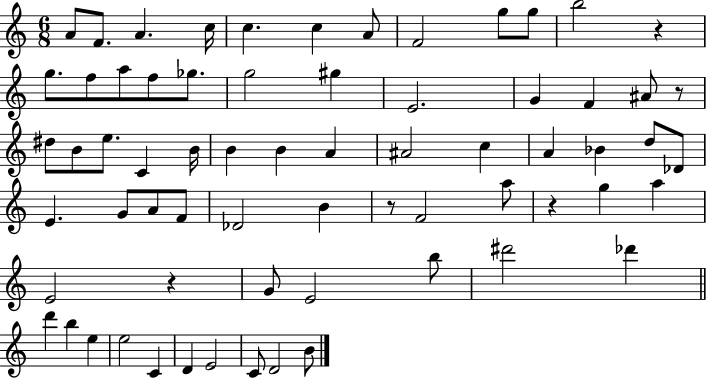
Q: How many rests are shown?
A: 5